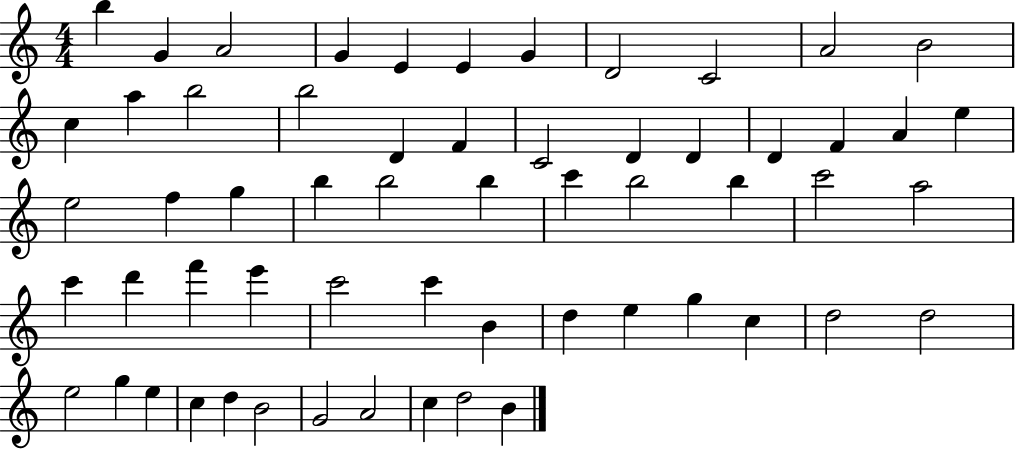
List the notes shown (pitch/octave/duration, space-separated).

B5/q G4/q A4/h G4/q E4/q E4/q G4/q D4/h C4/h A4/h B4/h C5/q A5/q B5/h B5/h D4/q F4/q C4/h D4/q D4/q D4/q F4/q A4/q E5/q E5/h F5/q G5/q B5/q B5/h B5/q C6/q B5/h B5/q C6/h A5/h C6/q D6/q F6/q E6/q C6/h C6/q B4/q D5/q E5/q G5/q C5/q D5/h D5/h E5/h G5/q E5/q C5/q D5/q B4/h G4/h A4/h C5/q D5/h B4/q